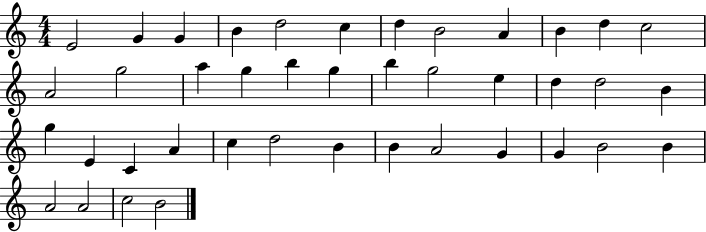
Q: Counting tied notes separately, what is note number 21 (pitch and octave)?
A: E5